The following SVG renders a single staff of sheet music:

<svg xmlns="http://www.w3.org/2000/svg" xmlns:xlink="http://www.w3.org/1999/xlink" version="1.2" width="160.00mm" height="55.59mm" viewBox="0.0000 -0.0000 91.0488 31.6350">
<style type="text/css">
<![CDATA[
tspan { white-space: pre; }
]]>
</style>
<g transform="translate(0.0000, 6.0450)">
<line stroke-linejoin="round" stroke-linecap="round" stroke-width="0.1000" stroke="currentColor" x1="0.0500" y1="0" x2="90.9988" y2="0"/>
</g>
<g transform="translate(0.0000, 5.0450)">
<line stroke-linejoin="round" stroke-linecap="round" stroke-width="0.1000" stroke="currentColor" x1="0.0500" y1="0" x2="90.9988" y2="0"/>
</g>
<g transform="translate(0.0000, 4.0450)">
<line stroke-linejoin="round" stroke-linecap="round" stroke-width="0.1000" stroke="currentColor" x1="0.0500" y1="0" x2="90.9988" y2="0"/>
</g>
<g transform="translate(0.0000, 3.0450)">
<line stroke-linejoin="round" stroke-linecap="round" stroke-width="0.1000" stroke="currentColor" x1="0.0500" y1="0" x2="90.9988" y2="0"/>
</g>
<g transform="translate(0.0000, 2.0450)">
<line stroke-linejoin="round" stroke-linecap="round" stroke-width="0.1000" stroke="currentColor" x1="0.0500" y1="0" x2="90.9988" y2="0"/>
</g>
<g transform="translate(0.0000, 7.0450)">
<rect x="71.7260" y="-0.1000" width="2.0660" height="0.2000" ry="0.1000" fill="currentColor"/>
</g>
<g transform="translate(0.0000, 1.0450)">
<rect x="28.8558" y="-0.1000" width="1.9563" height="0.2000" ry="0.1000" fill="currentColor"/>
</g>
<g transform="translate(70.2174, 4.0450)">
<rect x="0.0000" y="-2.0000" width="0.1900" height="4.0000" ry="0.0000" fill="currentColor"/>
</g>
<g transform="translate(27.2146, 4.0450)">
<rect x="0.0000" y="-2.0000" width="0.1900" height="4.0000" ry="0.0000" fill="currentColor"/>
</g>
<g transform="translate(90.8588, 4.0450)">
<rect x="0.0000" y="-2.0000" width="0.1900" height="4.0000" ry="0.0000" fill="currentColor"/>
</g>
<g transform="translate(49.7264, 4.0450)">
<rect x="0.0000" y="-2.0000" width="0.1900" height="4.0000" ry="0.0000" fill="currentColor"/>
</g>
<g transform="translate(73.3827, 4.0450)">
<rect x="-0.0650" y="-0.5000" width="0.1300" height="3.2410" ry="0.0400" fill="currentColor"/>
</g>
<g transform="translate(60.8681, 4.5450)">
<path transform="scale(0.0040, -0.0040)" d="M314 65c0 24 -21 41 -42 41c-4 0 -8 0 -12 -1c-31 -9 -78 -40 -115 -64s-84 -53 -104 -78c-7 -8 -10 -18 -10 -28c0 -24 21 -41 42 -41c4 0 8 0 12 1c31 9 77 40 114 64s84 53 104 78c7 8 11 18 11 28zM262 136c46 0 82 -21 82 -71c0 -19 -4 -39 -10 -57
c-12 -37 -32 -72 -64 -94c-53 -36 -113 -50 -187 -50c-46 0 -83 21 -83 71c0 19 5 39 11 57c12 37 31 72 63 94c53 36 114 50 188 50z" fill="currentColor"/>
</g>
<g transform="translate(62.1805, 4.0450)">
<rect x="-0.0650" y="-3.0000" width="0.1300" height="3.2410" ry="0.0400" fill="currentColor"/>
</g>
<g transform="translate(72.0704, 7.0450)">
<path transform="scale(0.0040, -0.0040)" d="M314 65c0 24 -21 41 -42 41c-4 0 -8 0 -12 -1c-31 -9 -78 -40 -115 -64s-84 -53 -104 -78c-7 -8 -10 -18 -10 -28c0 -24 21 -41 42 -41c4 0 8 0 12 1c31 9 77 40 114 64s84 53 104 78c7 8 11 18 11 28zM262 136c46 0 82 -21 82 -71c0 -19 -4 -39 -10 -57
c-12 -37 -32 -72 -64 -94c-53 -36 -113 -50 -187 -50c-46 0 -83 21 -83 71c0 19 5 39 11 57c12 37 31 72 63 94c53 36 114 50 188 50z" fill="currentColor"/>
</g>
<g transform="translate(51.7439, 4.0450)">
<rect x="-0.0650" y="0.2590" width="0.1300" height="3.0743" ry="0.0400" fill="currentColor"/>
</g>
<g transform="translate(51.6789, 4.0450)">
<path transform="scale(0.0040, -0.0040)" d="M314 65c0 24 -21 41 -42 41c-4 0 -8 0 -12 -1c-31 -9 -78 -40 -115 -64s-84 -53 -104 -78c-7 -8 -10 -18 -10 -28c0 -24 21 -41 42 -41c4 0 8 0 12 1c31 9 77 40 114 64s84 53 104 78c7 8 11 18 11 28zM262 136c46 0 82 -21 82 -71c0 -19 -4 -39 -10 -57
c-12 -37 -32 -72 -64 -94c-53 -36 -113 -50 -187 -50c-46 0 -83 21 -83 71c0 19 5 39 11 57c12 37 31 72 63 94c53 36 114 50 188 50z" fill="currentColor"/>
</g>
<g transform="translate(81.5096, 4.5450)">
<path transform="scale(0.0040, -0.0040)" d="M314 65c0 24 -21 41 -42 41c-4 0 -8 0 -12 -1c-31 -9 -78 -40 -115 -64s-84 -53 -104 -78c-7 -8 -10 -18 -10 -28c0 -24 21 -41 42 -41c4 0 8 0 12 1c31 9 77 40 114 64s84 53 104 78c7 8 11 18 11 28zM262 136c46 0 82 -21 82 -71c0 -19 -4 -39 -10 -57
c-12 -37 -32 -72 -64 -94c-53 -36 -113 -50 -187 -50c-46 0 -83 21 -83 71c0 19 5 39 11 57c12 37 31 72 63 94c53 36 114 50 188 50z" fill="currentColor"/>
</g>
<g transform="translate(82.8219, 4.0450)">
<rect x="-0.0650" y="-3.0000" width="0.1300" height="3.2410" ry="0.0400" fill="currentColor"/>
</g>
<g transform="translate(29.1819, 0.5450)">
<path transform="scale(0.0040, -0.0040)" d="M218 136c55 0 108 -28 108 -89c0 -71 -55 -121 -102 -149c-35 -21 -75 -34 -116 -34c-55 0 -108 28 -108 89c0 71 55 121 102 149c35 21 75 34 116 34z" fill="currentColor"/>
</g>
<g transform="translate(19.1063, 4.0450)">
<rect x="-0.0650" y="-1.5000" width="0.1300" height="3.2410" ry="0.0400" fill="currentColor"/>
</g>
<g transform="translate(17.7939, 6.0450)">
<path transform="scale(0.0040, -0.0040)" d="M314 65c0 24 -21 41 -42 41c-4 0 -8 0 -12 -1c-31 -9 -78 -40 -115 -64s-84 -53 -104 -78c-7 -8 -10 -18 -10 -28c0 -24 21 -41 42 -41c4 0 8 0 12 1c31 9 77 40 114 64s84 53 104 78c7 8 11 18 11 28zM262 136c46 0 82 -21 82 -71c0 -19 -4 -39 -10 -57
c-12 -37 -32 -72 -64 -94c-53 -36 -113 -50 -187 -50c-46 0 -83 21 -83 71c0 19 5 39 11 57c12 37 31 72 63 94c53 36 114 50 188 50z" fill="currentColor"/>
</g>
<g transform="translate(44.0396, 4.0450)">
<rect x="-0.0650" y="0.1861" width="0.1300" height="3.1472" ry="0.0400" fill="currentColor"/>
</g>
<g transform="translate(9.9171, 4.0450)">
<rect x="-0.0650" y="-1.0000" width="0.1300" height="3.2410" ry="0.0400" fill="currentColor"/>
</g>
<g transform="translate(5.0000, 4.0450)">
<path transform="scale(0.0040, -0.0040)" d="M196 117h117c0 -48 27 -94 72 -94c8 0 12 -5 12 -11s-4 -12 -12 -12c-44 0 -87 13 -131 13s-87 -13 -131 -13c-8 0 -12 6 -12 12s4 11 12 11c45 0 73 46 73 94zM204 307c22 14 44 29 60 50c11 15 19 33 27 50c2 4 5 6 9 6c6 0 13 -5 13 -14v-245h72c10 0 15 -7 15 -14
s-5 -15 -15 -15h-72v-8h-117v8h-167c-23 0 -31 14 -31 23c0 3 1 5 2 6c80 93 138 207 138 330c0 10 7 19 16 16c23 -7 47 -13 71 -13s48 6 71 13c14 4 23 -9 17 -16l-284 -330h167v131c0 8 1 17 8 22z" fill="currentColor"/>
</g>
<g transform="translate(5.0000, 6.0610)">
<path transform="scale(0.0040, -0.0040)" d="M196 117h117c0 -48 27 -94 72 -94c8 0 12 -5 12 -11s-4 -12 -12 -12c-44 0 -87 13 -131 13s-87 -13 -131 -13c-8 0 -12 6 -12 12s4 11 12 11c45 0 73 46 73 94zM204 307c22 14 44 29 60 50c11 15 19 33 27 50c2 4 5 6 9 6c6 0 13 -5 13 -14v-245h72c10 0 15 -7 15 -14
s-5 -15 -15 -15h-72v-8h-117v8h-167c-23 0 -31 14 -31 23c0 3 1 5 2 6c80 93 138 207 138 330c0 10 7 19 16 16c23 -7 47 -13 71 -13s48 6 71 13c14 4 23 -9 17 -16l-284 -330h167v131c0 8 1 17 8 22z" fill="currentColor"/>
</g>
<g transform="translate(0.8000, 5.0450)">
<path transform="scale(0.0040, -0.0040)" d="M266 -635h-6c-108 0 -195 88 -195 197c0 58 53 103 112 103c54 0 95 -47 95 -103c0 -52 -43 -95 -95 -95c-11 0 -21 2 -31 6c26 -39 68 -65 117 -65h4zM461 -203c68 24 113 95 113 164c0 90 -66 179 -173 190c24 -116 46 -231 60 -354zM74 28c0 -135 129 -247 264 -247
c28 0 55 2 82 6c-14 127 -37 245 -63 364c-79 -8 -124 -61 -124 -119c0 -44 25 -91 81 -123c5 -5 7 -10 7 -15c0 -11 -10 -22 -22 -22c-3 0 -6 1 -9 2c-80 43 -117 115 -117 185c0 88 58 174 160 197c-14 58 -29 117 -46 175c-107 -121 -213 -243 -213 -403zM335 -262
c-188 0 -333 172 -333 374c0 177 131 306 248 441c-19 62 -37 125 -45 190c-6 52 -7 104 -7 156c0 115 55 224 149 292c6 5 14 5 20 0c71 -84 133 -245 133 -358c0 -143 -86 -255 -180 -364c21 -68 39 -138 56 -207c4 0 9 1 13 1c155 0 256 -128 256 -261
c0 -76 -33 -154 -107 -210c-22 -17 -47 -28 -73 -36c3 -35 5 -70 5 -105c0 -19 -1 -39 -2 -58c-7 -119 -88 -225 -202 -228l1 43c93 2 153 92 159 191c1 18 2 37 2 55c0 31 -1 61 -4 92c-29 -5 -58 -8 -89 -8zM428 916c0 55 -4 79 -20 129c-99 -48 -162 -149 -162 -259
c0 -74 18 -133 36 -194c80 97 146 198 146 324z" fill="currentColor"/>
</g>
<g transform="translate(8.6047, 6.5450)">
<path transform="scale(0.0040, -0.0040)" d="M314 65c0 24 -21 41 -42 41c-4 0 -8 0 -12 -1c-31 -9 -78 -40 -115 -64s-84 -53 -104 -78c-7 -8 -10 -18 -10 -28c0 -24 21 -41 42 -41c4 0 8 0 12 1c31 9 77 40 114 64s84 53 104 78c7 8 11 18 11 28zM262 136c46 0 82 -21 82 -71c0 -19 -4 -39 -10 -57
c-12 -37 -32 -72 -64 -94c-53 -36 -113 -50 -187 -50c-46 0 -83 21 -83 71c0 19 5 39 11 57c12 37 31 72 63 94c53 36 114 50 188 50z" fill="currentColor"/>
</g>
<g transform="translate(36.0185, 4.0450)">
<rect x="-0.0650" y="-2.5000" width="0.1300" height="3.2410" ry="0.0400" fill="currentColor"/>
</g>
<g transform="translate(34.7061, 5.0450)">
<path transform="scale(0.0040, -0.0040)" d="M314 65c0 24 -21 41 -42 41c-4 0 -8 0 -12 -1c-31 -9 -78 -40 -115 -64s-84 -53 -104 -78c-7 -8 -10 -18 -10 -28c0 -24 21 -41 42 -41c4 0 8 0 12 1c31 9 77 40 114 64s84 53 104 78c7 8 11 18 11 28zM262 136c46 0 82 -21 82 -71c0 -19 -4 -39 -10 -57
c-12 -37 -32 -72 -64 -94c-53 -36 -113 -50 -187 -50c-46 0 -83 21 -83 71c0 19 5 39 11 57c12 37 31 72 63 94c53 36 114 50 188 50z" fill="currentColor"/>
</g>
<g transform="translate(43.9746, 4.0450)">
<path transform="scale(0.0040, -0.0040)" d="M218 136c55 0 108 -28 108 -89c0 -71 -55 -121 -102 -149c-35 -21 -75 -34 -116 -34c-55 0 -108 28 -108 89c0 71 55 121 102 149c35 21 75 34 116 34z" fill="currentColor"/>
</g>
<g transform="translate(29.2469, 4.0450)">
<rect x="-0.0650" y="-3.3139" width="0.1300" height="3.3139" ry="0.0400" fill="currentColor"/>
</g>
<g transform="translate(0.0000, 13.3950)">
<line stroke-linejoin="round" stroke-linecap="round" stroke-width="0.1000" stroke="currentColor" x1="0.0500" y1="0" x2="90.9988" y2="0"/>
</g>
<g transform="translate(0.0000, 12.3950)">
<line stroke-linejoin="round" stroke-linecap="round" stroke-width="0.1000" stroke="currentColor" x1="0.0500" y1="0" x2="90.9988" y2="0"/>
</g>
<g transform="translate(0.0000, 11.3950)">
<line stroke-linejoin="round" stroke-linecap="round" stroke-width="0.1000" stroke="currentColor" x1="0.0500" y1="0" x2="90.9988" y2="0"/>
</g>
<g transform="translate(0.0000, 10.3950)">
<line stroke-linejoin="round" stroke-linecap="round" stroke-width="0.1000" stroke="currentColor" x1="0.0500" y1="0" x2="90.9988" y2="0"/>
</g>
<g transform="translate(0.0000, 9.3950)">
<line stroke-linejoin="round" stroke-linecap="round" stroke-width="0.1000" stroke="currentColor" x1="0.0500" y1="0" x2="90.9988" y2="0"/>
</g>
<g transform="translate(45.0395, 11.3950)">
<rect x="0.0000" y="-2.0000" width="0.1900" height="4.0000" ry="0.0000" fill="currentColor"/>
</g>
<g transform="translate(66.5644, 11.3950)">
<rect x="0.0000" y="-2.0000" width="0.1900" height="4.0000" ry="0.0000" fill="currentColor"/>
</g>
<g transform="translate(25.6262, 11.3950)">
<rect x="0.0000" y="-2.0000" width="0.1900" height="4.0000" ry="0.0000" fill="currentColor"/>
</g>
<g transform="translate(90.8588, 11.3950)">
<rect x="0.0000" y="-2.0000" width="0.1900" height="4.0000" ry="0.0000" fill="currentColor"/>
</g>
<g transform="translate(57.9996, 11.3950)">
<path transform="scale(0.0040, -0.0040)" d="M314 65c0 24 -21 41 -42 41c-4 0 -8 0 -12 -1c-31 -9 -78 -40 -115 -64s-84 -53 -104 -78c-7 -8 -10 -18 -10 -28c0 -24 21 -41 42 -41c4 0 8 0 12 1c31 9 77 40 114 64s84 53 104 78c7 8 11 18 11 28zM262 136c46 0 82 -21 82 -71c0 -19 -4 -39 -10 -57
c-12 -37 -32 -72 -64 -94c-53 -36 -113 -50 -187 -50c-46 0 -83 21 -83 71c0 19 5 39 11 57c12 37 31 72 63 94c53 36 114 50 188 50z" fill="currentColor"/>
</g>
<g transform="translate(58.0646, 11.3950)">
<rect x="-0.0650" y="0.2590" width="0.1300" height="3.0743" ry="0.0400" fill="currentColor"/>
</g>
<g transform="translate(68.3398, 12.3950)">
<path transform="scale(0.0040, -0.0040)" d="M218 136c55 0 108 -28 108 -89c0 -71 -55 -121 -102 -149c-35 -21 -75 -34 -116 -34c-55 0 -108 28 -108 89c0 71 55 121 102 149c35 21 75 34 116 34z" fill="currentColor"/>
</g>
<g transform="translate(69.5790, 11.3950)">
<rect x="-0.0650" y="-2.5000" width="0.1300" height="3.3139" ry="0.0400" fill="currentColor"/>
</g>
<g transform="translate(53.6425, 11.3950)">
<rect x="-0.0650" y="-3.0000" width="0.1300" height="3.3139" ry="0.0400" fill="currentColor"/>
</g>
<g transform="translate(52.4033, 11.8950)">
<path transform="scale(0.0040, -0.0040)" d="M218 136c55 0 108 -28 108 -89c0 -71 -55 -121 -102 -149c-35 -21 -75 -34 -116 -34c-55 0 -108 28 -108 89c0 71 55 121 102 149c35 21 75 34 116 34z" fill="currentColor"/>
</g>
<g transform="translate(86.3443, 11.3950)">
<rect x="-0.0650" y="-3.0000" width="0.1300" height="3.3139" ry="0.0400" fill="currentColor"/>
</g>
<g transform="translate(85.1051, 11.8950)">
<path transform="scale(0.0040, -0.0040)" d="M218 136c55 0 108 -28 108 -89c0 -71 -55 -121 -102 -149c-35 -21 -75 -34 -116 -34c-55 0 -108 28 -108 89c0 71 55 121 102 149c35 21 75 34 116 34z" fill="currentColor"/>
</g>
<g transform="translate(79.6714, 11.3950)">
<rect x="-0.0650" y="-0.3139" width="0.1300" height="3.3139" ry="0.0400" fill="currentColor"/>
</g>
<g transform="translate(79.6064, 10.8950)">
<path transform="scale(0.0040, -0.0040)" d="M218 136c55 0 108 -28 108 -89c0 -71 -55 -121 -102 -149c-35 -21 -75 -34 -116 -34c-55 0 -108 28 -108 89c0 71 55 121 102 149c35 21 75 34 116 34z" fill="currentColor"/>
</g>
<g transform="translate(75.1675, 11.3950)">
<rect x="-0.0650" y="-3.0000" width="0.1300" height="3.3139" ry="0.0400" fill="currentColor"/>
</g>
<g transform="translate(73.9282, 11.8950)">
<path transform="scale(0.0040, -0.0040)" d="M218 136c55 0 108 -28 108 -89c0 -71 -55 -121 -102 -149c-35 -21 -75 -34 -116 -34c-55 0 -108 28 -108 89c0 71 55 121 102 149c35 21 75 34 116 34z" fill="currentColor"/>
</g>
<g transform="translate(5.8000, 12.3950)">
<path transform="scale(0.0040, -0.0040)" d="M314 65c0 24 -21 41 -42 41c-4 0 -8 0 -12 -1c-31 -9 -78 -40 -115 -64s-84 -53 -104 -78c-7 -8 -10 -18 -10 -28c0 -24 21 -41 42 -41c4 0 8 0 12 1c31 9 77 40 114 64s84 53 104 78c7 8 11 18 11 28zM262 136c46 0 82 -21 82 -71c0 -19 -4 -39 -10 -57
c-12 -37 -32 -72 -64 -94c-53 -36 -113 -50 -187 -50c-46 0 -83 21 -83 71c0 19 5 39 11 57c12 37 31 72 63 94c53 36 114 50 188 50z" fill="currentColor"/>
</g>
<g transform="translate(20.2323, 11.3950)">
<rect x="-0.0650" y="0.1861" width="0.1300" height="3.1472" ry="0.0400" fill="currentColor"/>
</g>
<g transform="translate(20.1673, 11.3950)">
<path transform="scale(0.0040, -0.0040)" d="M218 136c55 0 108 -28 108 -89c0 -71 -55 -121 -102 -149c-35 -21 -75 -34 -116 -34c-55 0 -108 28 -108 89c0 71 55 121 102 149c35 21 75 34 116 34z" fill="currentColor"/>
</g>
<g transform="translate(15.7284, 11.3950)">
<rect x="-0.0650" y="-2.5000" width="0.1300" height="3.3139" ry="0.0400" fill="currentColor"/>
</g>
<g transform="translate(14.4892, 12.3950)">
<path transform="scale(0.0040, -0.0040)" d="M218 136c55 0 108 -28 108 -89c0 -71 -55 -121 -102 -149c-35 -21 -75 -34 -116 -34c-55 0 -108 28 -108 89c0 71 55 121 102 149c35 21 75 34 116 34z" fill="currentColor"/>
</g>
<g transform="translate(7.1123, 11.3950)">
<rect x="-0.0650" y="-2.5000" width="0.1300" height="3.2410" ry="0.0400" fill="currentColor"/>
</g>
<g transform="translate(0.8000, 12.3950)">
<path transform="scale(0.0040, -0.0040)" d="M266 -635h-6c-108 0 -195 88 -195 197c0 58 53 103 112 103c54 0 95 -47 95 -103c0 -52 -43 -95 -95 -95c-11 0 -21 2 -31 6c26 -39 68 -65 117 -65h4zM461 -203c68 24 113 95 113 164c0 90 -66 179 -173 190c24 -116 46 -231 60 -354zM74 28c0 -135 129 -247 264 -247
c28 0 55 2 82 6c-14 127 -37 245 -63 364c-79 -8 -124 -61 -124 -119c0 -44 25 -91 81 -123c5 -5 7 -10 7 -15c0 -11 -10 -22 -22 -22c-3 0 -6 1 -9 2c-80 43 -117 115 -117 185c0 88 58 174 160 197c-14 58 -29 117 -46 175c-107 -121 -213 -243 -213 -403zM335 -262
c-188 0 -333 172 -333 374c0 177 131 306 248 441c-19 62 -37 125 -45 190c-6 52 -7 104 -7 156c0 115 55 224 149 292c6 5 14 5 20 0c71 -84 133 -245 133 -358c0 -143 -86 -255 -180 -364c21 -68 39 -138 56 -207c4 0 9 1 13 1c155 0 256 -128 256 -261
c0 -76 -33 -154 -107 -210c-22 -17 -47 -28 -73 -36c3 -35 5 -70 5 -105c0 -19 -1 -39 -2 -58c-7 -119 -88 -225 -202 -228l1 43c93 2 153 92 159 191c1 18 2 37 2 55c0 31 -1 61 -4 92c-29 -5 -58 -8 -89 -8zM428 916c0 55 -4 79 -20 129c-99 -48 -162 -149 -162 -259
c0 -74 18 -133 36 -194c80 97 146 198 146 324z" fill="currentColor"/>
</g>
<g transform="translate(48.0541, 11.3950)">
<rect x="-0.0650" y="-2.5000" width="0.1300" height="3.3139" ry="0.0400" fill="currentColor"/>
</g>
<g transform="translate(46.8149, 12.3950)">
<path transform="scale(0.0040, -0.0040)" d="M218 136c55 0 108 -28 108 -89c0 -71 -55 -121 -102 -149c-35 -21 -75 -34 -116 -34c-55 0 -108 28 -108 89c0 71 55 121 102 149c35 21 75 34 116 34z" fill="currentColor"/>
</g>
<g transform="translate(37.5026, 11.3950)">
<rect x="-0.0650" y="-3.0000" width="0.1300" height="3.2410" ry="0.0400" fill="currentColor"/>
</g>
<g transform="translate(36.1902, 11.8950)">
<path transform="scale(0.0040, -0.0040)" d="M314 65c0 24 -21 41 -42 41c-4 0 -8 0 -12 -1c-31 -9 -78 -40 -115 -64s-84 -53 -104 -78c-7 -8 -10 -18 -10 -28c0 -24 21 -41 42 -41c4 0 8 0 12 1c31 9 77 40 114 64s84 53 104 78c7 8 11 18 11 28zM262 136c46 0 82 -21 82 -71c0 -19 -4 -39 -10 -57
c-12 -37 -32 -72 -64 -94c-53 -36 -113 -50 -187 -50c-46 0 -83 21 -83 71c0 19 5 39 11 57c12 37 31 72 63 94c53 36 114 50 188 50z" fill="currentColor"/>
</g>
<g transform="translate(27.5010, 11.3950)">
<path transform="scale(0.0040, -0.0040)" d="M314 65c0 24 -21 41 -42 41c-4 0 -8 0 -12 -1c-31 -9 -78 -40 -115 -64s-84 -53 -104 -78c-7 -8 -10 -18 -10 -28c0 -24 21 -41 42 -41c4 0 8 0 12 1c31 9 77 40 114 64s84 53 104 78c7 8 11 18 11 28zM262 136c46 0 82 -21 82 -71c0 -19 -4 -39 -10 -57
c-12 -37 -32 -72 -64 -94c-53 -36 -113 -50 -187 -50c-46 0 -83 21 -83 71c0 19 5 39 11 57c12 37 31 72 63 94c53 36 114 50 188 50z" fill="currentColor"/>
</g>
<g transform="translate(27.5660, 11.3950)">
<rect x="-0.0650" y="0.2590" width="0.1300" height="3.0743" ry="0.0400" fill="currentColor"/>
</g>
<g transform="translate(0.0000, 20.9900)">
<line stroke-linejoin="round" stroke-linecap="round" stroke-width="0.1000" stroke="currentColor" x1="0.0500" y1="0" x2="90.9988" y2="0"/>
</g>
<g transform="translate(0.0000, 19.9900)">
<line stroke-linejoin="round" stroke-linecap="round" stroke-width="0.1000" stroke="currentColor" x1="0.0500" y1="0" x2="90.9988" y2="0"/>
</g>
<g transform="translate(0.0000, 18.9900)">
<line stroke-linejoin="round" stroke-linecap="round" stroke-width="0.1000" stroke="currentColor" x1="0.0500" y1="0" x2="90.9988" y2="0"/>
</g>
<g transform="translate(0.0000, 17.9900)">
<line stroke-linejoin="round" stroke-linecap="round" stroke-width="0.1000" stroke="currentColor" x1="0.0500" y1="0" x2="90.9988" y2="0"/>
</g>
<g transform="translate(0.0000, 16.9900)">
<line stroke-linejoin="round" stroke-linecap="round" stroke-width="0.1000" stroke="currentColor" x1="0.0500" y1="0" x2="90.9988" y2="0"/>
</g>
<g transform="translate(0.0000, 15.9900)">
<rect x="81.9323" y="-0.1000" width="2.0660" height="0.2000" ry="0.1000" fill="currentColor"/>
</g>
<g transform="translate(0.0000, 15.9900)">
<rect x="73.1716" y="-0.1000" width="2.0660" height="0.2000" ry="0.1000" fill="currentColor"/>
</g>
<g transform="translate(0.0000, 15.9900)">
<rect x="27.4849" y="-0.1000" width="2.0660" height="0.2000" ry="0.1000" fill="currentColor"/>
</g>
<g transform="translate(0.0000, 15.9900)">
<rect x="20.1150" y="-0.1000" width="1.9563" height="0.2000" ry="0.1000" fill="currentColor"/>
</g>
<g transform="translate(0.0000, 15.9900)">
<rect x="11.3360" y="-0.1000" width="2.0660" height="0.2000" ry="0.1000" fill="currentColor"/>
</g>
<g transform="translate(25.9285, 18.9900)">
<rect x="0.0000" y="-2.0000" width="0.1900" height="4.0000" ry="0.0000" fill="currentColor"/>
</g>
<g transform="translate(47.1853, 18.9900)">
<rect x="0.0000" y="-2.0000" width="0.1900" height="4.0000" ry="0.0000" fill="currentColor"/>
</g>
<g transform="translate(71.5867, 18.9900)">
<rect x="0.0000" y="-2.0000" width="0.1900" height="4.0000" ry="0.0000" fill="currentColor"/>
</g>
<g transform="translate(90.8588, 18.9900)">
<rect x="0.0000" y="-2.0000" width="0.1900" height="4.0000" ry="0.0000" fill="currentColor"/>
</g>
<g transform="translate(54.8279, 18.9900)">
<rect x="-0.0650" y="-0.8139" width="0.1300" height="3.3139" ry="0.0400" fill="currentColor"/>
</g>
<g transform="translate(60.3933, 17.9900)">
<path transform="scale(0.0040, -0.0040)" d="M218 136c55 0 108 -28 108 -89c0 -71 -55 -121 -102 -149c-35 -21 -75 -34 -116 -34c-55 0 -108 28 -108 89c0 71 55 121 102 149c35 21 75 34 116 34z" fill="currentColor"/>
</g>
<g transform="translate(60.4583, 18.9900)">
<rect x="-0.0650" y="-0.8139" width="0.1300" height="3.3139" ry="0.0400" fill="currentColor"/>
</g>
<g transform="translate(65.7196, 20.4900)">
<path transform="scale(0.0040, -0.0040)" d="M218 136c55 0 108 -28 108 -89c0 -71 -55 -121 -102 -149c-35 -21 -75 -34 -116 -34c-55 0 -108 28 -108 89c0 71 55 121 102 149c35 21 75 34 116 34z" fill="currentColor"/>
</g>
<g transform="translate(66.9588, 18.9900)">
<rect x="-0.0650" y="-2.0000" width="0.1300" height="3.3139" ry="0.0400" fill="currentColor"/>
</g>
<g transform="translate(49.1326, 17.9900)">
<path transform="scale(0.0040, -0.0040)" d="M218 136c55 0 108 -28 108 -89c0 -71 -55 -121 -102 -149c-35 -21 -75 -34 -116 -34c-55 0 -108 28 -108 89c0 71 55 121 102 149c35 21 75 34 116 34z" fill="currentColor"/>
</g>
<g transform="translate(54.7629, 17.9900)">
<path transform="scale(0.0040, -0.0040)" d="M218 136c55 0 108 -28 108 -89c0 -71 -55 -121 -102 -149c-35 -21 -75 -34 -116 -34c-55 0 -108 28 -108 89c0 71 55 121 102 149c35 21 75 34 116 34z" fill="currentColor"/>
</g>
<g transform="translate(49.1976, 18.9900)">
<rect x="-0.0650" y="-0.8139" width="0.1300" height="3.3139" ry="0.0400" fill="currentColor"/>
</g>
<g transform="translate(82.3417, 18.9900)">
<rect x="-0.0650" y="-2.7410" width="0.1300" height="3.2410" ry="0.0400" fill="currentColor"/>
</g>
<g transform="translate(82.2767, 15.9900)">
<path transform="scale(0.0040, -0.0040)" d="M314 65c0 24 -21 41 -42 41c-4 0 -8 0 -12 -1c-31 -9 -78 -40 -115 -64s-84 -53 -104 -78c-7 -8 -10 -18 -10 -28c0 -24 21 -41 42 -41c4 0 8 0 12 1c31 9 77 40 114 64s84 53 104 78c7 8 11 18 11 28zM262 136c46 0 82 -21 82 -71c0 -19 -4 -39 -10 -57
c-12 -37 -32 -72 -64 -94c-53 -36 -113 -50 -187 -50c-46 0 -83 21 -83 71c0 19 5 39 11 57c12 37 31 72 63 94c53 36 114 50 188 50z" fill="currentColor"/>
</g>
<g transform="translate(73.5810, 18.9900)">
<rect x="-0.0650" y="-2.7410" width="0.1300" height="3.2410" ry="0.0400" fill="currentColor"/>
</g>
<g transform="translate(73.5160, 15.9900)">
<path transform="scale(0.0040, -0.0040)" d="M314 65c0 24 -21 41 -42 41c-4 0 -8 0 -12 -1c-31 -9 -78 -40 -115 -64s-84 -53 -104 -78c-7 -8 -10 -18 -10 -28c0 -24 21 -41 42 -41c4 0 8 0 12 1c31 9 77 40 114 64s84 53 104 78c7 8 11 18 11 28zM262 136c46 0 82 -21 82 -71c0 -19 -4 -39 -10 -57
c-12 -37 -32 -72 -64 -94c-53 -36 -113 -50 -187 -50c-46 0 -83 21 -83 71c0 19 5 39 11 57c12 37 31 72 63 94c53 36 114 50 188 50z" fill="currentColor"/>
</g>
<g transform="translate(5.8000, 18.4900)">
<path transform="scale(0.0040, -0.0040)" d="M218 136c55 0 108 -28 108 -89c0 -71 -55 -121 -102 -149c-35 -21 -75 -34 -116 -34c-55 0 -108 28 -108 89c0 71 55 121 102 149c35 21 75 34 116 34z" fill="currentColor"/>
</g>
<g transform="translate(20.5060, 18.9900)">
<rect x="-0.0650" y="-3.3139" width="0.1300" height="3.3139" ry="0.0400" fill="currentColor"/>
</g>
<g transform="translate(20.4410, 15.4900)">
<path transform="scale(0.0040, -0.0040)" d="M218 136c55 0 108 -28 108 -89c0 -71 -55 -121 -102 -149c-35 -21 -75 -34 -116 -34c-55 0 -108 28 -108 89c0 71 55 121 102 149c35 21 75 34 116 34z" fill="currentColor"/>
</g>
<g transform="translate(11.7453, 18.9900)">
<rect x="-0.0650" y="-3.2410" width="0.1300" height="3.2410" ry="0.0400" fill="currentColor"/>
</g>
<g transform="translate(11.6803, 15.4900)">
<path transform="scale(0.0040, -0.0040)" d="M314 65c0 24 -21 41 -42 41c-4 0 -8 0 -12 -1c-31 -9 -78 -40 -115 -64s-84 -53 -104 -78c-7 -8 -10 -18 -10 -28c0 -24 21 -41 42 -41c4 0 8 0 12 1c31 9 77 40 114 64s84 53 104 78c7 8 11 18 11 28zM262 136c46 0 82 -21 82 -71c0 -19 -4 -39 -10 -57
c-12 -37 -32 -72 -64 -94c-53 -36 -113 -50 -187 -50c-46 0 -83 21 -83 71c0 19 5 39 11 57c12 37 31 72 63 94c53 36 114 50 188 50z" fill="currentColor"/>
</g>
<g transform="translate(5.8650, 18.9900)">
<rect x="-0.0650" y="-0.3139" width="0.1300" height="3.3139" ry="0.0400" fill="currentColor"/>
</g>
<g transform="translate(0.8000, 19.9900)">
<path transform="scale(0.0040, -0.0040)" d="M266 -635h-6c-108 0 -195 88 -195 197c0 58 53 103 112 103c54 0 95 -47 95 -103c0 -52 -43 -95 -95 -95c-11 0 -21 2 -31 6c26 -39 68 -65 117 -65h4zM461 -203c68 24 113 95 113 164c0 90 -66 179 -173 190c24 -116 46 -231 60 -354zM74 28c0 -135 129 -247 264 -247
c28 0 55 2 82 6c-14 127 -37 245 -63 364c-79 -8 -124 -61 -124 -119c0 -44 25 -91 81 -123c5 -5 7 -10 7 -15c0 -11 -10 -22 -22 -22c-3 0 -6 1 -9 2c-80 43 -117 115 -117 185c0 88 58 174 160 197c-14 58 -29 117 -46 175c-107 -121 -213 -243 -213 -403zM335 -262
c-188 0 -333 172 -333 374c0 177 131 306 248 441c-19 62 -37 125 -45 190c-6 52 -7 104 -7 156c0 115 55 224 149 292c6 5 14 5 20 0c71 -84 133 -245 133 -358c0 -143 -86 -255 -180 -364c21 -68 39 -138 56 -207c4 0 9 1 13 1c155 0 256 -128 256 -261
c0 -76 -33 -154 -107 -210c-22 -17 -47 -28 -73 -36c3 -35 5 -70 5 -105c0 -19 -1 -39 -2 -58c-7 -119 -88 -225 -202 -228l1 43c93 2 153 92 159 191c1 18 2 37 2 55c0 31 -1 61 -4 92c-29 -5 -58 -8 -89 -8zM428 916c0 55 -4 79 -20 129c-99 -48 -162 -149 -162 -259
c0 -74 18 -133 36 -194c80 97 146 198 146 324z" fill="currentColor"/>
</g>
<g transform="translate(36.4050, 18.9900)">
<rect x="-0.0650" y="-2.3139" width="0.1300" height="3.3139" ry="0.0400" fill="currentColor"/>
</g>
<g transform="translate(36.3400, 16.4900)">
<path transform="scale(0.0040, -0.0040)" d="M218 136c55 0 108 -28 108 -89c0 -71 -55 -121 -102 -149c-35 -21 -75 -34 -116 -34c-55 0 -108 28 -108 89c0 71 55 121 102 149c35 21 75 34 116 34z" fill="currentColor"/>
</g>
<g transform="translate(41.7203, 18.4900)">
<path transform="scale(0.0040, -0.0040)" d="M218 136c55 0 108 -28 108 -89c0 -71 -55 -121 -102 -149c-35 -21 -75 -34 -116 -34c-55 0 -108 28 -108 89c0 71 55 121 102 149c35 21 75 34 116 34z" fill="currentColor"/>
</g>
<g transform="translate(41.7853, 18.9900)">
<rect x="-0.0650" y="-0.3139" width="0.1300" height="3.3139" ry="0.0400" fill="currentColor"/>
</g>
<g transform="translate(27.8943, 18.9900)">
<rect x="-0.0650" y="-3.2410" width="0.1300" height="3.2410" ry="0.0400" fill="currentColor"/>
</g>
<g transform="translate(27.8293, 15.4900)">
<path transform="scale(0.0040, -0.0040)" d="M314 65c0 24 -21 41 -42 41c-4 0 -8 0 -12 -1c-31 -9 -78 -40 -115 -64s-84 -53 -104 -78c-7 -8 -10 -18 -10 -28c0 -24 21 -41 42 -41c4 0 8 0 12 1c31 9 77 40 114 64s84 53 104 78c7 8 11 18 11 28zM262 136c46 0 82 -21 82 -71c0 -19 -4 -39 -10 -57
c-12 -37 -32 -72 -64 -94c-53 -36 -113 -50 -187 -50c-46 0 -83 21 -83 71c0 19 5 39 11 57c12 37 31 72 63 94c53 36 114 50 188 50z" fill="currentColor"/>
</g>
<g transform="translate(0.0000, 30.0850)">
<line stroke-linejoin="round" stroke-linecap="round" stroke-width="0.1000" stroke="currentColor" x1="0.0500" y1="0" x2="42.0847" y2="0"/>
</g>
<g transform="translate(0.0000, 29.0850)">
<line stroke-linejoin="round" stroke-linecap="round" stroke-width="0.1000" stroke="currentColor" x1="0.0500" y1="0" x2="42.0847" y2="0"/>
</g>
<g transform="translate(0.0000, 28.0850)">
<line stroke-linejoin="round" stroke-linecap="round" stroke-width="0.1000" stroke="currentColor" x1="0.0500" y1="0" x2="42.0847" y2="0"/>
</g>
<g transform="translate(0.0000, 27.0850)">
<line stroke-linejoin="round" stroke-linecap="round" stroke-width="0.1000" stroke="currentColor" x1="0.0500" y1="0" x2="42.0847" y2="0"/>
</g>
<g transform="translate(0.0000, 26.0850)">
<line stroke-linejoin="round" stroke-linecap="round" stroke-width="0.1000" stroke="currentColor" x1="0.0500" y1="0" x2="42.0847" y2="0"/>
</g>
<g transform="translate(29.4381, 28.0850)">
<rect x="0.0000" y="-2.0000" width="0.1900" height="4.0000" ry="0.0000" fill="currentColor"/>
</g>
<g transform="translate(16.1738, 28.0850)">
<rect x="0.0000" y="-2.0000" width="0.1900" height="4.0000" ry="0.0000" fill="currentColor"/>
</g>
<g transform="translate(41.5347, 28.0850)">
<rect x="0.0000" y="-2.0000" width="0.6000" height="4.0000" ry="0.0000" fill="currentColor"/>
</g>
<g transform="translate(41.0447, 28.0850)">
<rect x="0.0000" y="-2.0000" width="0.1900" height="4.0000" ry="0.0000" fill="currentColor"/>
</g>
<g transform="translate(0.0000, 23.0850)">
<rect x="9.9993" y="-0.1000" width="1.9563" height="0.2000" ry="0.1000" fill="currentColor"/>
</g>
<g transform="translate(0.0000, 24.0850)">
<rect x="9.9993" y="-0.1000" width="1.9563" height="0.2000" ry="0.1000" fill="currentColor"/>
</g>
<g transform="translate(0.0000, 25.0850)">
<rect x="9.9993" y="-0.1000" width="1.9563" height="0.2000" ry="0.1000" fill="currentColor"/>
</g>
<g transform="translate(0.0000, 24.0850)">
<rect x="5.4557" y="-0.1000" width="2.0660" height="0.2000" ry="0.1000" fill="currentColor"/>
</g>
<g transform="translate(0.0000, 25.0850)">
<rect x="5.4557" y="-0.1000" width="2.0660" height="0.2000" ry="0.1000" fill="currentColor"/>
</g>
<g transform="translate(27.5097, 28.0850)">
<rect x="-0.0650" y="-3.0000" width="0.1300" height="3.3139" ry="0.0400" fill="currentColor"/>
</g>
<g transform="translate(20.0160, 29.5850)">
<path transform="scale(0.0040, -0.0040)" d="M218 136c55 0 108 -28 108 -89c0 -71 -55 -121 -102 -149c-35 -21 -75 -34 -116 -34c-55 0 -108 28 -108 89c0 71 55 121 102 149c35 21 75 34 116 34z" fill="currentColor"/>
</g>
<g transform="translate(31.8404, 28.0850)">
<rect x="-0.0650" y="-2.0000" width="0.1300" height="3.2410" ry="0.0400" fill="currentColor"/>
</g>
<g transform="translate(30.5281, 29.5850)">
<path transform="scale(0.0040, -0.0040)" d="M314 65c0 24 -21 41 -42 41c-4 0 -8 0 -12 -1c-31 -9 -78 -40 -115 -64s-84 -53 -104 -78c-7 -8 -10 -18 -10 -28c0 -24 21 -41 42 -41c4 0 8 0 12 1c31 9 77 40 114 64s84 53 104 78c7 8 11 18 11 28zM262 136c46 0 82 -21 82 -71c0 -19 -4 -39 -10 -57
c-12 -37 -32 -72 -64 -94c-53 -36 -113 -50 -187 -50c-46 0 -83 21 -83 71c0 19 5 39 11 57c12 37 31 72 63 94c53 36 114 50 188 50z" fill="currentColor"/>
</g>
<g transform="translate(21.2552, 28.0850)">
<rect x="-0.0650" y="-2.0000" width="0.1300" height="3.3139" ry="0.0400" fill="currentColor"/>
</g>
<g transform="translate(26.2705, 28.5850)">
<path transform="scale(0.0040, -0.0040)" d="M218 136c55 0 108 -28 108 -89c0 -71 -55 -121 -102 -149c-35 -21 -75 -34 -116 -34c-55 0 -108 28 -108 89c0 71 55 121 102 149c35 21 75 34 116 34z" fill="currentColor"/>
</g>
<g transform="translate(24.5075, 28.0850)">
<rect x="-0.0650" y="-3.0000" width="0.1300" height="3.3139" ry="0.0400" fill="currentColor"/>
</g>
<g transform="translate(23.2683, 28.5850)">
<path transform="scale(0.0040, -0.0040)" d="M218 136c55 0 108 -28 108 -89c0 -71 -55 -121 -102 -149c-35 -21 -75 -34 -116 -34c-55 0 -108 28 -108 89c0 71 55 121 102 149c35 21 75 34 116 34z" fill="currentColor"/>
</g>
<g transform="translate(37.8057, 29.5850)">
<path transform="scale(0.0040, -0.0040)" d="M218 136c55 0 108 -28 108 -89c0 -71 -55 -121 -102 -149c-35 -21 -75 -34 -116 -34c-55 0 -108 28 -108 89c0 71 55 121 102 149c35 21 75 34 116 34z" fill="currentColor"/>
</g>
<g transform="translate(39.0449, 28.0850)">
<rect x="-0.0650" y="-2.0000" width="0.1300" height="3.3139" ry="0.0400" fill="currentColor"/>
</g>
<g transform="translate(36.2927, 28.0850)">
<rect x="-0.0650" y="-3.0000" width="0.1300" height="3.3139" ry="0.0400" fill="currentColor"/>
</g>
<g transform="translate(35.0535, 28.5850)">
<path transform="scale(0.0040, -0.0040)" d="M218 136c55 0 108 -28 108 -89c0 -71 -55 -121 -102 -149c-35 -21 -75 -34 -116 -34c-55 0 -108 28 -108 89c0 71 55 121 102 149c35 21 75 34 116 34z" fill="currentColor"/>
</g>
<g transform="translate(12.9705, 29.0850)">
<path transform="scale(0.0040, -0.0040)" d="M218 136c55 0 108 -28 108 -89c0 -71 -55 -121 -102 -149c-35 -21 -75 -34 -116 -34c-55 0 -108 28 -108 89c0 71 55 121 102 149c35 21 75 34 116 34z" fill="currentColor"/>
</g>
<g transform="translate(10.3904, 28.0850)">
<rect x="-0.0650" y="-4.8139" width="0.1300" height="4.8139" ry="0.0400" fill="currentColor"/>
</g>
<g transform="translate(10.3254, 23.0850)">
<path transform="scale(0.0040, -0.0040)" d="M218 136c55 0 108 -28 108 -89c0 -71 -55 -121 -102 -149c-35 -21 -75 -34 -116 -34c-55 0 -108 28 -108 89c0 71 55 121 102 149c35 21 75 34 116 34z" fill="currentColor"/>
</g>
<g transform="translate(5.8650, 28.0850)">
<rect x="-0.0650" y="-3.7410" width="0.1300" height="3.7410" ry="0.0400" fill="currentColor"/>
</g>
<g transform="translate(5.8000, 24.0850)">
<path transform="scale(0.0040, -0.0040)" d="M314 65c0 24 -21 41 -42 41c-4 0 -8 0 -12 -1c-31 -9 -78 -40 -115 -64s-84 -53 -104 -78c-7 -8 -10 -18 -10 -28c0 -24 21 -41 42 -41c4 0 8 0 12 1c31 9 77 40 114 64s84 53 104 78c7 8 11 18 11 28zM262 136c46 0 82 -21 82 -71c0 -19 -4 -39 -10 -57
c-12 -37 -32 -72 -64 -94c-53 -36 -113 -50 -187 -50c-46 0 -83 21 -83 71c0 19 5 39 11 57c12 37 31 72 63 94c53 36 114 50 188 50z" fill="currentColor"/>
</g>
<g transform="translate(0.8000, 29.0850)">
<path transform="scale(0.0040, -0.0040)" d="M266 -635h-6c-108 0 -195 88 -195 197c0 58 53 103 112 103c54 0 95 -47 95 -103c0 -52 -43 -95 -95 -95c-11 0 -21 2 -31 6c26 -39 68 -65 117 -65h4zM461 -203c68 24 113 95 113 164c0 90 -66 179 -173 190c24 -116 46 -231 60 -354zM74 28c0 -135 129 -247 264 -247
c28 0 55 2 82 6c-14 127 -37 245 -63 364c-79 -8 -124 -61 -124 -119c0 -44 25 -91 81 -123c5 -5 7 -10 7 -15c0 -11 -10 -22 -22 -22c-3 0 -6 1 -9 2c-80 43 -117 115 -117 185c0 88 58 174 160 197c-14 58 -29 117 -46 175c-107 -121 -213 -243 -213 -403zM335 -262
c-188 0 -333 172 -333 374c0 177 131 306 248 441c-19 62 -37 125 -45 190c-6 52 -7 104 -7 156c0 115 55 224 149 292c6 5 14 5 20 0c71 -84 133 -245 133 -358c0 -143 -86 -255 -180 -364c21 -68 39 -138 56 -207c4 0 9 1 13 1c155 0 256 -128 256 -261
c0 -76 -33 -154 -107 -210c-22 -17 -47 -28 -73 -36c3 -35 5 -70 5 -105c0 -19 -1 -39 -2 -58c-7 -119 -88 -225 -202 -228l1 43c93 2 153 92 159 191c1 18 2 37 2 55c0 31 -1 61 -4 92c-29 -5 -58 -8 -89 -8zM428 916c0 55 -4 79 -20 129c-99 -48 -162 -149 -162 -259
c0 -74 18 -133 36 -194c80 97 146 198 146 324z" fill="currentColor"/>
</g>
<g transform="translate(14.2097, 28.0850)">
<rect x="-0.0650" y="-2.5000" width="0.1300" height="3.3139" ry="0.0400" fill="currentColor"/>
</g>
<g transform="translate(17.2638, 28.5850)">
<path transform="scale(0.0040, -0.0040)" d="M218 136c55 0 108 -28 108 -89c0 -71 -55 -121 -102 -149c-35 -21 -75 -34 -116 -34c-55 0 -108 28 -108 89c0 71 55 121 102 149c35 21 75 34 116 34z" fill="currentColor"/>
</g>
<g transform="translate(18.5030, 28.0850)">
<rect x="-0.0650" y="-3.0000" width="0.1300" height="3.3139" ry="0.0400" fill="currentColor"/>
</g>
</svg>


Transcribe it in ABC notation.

X:1
T:
M:4/4
L:1/8
K:C
D4 E4 | b2 G4 B2 | B4 A4 | C4 A4 |
G4 G2 B2 | B4 A4 | G2 A2 B4 | G2 A2 c2 A2 |
c2 b4 b2 | b4 g2 c2 | d2 d2 d2 F2 | a4 a4 |
c'4 e'2 G2 | A2 F2 A2 A2 | F4 A2 F2 |]